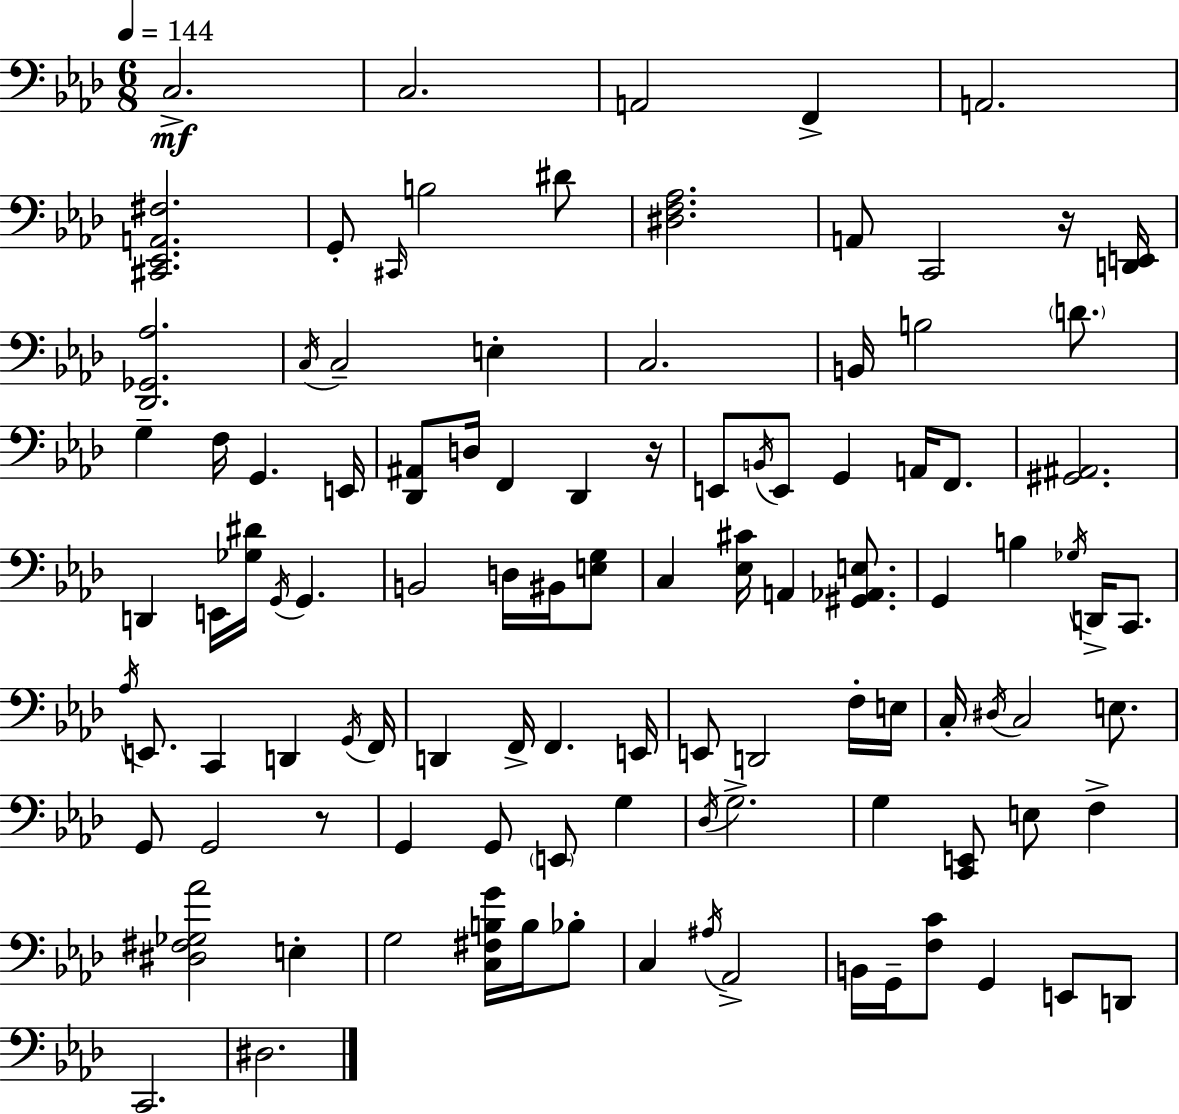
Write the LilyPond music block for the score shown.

{
  \clef bass
  \numericTimeSignature
  \time 6/8
  \key f \minor
  \tempo 4 = 144
  c2.->\mf | c2. | a,2 f,4-> | a,2. | \break <cis, ees, a, fis>2. | g,8-. \grace { cis,16 } b2 dis'8 | <dis f aes>2. | a,8 c,2 r16 <d, e,>16 | \break <des, ges, aes>2. | \acciaccatura { c16 } c2-- e4-. | c2. | b,16 b2 \parenthesize d'8. | \break g4-- f16 g,4. e,16 | <des, ais,>8 d16 f,4 des,4 r16 | e,8 \acciaccatura { b,16 } e,8 g,4 a,16 f,8. | <gis, ais,>2. | \break d,4 e,16 <ges dis'>16 \acciaccatura { g,16 } g,4. | b,2 d16 bis,16 <e g>8 | c4 <ees cis'>16 a,4 <gis, aes, e>8. | g,4 b4 \acciaccatura { ges16 } d,16-> c,8. | \break \acciaccatura { aes16 } e,8. c,4 d,4 \acciaccatura { g,16 } f,16 | d,4 f,16-> f,4. e,16 | e,8 d,2 f16-. e16 | c16-. \acciaccatura { dis16 } c2 e8. | \break g,8 g,2 r8 | g,4 g,8 \parenthesize e,8 g4 | \acciaccatura { des16 } g2.-> | g4 <c, e,>8 e8 f4-> | \break <dis fis ges aes'>2 e4-. | g2 <c fis b g'>16 b16 bes8-. | c4 \acciaccatura { ais16 } aes,2-> | b,16 g,16-- <f c'>8 g,4 e,8 d,8 | \break c,2. | dis2. | \bar "|."
}